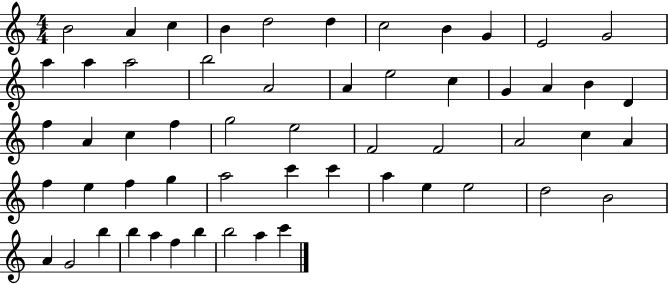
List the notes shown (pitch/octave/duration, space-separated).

B4/h A4/q C5/q B4/q D5/h D5/q C5/h B4/q G4/q E4/h G4/h A5/q A5/q A5/h B5/h A4/h A4/q E5/h C5/q G4/q A4/q B4/q D4/q F5/q A4/q C5/q F5/q G5/h E5/h F4/h F4/h A4/h C5/q A4/q F5/q E5/q F5/q G5/q A5/h C6/q C6/q A5/q E5/q E5/h D5/h B4/h A4/q G4/h B5/q B5/q A5/q F5/q B5/q B5/h A5/q C6/q